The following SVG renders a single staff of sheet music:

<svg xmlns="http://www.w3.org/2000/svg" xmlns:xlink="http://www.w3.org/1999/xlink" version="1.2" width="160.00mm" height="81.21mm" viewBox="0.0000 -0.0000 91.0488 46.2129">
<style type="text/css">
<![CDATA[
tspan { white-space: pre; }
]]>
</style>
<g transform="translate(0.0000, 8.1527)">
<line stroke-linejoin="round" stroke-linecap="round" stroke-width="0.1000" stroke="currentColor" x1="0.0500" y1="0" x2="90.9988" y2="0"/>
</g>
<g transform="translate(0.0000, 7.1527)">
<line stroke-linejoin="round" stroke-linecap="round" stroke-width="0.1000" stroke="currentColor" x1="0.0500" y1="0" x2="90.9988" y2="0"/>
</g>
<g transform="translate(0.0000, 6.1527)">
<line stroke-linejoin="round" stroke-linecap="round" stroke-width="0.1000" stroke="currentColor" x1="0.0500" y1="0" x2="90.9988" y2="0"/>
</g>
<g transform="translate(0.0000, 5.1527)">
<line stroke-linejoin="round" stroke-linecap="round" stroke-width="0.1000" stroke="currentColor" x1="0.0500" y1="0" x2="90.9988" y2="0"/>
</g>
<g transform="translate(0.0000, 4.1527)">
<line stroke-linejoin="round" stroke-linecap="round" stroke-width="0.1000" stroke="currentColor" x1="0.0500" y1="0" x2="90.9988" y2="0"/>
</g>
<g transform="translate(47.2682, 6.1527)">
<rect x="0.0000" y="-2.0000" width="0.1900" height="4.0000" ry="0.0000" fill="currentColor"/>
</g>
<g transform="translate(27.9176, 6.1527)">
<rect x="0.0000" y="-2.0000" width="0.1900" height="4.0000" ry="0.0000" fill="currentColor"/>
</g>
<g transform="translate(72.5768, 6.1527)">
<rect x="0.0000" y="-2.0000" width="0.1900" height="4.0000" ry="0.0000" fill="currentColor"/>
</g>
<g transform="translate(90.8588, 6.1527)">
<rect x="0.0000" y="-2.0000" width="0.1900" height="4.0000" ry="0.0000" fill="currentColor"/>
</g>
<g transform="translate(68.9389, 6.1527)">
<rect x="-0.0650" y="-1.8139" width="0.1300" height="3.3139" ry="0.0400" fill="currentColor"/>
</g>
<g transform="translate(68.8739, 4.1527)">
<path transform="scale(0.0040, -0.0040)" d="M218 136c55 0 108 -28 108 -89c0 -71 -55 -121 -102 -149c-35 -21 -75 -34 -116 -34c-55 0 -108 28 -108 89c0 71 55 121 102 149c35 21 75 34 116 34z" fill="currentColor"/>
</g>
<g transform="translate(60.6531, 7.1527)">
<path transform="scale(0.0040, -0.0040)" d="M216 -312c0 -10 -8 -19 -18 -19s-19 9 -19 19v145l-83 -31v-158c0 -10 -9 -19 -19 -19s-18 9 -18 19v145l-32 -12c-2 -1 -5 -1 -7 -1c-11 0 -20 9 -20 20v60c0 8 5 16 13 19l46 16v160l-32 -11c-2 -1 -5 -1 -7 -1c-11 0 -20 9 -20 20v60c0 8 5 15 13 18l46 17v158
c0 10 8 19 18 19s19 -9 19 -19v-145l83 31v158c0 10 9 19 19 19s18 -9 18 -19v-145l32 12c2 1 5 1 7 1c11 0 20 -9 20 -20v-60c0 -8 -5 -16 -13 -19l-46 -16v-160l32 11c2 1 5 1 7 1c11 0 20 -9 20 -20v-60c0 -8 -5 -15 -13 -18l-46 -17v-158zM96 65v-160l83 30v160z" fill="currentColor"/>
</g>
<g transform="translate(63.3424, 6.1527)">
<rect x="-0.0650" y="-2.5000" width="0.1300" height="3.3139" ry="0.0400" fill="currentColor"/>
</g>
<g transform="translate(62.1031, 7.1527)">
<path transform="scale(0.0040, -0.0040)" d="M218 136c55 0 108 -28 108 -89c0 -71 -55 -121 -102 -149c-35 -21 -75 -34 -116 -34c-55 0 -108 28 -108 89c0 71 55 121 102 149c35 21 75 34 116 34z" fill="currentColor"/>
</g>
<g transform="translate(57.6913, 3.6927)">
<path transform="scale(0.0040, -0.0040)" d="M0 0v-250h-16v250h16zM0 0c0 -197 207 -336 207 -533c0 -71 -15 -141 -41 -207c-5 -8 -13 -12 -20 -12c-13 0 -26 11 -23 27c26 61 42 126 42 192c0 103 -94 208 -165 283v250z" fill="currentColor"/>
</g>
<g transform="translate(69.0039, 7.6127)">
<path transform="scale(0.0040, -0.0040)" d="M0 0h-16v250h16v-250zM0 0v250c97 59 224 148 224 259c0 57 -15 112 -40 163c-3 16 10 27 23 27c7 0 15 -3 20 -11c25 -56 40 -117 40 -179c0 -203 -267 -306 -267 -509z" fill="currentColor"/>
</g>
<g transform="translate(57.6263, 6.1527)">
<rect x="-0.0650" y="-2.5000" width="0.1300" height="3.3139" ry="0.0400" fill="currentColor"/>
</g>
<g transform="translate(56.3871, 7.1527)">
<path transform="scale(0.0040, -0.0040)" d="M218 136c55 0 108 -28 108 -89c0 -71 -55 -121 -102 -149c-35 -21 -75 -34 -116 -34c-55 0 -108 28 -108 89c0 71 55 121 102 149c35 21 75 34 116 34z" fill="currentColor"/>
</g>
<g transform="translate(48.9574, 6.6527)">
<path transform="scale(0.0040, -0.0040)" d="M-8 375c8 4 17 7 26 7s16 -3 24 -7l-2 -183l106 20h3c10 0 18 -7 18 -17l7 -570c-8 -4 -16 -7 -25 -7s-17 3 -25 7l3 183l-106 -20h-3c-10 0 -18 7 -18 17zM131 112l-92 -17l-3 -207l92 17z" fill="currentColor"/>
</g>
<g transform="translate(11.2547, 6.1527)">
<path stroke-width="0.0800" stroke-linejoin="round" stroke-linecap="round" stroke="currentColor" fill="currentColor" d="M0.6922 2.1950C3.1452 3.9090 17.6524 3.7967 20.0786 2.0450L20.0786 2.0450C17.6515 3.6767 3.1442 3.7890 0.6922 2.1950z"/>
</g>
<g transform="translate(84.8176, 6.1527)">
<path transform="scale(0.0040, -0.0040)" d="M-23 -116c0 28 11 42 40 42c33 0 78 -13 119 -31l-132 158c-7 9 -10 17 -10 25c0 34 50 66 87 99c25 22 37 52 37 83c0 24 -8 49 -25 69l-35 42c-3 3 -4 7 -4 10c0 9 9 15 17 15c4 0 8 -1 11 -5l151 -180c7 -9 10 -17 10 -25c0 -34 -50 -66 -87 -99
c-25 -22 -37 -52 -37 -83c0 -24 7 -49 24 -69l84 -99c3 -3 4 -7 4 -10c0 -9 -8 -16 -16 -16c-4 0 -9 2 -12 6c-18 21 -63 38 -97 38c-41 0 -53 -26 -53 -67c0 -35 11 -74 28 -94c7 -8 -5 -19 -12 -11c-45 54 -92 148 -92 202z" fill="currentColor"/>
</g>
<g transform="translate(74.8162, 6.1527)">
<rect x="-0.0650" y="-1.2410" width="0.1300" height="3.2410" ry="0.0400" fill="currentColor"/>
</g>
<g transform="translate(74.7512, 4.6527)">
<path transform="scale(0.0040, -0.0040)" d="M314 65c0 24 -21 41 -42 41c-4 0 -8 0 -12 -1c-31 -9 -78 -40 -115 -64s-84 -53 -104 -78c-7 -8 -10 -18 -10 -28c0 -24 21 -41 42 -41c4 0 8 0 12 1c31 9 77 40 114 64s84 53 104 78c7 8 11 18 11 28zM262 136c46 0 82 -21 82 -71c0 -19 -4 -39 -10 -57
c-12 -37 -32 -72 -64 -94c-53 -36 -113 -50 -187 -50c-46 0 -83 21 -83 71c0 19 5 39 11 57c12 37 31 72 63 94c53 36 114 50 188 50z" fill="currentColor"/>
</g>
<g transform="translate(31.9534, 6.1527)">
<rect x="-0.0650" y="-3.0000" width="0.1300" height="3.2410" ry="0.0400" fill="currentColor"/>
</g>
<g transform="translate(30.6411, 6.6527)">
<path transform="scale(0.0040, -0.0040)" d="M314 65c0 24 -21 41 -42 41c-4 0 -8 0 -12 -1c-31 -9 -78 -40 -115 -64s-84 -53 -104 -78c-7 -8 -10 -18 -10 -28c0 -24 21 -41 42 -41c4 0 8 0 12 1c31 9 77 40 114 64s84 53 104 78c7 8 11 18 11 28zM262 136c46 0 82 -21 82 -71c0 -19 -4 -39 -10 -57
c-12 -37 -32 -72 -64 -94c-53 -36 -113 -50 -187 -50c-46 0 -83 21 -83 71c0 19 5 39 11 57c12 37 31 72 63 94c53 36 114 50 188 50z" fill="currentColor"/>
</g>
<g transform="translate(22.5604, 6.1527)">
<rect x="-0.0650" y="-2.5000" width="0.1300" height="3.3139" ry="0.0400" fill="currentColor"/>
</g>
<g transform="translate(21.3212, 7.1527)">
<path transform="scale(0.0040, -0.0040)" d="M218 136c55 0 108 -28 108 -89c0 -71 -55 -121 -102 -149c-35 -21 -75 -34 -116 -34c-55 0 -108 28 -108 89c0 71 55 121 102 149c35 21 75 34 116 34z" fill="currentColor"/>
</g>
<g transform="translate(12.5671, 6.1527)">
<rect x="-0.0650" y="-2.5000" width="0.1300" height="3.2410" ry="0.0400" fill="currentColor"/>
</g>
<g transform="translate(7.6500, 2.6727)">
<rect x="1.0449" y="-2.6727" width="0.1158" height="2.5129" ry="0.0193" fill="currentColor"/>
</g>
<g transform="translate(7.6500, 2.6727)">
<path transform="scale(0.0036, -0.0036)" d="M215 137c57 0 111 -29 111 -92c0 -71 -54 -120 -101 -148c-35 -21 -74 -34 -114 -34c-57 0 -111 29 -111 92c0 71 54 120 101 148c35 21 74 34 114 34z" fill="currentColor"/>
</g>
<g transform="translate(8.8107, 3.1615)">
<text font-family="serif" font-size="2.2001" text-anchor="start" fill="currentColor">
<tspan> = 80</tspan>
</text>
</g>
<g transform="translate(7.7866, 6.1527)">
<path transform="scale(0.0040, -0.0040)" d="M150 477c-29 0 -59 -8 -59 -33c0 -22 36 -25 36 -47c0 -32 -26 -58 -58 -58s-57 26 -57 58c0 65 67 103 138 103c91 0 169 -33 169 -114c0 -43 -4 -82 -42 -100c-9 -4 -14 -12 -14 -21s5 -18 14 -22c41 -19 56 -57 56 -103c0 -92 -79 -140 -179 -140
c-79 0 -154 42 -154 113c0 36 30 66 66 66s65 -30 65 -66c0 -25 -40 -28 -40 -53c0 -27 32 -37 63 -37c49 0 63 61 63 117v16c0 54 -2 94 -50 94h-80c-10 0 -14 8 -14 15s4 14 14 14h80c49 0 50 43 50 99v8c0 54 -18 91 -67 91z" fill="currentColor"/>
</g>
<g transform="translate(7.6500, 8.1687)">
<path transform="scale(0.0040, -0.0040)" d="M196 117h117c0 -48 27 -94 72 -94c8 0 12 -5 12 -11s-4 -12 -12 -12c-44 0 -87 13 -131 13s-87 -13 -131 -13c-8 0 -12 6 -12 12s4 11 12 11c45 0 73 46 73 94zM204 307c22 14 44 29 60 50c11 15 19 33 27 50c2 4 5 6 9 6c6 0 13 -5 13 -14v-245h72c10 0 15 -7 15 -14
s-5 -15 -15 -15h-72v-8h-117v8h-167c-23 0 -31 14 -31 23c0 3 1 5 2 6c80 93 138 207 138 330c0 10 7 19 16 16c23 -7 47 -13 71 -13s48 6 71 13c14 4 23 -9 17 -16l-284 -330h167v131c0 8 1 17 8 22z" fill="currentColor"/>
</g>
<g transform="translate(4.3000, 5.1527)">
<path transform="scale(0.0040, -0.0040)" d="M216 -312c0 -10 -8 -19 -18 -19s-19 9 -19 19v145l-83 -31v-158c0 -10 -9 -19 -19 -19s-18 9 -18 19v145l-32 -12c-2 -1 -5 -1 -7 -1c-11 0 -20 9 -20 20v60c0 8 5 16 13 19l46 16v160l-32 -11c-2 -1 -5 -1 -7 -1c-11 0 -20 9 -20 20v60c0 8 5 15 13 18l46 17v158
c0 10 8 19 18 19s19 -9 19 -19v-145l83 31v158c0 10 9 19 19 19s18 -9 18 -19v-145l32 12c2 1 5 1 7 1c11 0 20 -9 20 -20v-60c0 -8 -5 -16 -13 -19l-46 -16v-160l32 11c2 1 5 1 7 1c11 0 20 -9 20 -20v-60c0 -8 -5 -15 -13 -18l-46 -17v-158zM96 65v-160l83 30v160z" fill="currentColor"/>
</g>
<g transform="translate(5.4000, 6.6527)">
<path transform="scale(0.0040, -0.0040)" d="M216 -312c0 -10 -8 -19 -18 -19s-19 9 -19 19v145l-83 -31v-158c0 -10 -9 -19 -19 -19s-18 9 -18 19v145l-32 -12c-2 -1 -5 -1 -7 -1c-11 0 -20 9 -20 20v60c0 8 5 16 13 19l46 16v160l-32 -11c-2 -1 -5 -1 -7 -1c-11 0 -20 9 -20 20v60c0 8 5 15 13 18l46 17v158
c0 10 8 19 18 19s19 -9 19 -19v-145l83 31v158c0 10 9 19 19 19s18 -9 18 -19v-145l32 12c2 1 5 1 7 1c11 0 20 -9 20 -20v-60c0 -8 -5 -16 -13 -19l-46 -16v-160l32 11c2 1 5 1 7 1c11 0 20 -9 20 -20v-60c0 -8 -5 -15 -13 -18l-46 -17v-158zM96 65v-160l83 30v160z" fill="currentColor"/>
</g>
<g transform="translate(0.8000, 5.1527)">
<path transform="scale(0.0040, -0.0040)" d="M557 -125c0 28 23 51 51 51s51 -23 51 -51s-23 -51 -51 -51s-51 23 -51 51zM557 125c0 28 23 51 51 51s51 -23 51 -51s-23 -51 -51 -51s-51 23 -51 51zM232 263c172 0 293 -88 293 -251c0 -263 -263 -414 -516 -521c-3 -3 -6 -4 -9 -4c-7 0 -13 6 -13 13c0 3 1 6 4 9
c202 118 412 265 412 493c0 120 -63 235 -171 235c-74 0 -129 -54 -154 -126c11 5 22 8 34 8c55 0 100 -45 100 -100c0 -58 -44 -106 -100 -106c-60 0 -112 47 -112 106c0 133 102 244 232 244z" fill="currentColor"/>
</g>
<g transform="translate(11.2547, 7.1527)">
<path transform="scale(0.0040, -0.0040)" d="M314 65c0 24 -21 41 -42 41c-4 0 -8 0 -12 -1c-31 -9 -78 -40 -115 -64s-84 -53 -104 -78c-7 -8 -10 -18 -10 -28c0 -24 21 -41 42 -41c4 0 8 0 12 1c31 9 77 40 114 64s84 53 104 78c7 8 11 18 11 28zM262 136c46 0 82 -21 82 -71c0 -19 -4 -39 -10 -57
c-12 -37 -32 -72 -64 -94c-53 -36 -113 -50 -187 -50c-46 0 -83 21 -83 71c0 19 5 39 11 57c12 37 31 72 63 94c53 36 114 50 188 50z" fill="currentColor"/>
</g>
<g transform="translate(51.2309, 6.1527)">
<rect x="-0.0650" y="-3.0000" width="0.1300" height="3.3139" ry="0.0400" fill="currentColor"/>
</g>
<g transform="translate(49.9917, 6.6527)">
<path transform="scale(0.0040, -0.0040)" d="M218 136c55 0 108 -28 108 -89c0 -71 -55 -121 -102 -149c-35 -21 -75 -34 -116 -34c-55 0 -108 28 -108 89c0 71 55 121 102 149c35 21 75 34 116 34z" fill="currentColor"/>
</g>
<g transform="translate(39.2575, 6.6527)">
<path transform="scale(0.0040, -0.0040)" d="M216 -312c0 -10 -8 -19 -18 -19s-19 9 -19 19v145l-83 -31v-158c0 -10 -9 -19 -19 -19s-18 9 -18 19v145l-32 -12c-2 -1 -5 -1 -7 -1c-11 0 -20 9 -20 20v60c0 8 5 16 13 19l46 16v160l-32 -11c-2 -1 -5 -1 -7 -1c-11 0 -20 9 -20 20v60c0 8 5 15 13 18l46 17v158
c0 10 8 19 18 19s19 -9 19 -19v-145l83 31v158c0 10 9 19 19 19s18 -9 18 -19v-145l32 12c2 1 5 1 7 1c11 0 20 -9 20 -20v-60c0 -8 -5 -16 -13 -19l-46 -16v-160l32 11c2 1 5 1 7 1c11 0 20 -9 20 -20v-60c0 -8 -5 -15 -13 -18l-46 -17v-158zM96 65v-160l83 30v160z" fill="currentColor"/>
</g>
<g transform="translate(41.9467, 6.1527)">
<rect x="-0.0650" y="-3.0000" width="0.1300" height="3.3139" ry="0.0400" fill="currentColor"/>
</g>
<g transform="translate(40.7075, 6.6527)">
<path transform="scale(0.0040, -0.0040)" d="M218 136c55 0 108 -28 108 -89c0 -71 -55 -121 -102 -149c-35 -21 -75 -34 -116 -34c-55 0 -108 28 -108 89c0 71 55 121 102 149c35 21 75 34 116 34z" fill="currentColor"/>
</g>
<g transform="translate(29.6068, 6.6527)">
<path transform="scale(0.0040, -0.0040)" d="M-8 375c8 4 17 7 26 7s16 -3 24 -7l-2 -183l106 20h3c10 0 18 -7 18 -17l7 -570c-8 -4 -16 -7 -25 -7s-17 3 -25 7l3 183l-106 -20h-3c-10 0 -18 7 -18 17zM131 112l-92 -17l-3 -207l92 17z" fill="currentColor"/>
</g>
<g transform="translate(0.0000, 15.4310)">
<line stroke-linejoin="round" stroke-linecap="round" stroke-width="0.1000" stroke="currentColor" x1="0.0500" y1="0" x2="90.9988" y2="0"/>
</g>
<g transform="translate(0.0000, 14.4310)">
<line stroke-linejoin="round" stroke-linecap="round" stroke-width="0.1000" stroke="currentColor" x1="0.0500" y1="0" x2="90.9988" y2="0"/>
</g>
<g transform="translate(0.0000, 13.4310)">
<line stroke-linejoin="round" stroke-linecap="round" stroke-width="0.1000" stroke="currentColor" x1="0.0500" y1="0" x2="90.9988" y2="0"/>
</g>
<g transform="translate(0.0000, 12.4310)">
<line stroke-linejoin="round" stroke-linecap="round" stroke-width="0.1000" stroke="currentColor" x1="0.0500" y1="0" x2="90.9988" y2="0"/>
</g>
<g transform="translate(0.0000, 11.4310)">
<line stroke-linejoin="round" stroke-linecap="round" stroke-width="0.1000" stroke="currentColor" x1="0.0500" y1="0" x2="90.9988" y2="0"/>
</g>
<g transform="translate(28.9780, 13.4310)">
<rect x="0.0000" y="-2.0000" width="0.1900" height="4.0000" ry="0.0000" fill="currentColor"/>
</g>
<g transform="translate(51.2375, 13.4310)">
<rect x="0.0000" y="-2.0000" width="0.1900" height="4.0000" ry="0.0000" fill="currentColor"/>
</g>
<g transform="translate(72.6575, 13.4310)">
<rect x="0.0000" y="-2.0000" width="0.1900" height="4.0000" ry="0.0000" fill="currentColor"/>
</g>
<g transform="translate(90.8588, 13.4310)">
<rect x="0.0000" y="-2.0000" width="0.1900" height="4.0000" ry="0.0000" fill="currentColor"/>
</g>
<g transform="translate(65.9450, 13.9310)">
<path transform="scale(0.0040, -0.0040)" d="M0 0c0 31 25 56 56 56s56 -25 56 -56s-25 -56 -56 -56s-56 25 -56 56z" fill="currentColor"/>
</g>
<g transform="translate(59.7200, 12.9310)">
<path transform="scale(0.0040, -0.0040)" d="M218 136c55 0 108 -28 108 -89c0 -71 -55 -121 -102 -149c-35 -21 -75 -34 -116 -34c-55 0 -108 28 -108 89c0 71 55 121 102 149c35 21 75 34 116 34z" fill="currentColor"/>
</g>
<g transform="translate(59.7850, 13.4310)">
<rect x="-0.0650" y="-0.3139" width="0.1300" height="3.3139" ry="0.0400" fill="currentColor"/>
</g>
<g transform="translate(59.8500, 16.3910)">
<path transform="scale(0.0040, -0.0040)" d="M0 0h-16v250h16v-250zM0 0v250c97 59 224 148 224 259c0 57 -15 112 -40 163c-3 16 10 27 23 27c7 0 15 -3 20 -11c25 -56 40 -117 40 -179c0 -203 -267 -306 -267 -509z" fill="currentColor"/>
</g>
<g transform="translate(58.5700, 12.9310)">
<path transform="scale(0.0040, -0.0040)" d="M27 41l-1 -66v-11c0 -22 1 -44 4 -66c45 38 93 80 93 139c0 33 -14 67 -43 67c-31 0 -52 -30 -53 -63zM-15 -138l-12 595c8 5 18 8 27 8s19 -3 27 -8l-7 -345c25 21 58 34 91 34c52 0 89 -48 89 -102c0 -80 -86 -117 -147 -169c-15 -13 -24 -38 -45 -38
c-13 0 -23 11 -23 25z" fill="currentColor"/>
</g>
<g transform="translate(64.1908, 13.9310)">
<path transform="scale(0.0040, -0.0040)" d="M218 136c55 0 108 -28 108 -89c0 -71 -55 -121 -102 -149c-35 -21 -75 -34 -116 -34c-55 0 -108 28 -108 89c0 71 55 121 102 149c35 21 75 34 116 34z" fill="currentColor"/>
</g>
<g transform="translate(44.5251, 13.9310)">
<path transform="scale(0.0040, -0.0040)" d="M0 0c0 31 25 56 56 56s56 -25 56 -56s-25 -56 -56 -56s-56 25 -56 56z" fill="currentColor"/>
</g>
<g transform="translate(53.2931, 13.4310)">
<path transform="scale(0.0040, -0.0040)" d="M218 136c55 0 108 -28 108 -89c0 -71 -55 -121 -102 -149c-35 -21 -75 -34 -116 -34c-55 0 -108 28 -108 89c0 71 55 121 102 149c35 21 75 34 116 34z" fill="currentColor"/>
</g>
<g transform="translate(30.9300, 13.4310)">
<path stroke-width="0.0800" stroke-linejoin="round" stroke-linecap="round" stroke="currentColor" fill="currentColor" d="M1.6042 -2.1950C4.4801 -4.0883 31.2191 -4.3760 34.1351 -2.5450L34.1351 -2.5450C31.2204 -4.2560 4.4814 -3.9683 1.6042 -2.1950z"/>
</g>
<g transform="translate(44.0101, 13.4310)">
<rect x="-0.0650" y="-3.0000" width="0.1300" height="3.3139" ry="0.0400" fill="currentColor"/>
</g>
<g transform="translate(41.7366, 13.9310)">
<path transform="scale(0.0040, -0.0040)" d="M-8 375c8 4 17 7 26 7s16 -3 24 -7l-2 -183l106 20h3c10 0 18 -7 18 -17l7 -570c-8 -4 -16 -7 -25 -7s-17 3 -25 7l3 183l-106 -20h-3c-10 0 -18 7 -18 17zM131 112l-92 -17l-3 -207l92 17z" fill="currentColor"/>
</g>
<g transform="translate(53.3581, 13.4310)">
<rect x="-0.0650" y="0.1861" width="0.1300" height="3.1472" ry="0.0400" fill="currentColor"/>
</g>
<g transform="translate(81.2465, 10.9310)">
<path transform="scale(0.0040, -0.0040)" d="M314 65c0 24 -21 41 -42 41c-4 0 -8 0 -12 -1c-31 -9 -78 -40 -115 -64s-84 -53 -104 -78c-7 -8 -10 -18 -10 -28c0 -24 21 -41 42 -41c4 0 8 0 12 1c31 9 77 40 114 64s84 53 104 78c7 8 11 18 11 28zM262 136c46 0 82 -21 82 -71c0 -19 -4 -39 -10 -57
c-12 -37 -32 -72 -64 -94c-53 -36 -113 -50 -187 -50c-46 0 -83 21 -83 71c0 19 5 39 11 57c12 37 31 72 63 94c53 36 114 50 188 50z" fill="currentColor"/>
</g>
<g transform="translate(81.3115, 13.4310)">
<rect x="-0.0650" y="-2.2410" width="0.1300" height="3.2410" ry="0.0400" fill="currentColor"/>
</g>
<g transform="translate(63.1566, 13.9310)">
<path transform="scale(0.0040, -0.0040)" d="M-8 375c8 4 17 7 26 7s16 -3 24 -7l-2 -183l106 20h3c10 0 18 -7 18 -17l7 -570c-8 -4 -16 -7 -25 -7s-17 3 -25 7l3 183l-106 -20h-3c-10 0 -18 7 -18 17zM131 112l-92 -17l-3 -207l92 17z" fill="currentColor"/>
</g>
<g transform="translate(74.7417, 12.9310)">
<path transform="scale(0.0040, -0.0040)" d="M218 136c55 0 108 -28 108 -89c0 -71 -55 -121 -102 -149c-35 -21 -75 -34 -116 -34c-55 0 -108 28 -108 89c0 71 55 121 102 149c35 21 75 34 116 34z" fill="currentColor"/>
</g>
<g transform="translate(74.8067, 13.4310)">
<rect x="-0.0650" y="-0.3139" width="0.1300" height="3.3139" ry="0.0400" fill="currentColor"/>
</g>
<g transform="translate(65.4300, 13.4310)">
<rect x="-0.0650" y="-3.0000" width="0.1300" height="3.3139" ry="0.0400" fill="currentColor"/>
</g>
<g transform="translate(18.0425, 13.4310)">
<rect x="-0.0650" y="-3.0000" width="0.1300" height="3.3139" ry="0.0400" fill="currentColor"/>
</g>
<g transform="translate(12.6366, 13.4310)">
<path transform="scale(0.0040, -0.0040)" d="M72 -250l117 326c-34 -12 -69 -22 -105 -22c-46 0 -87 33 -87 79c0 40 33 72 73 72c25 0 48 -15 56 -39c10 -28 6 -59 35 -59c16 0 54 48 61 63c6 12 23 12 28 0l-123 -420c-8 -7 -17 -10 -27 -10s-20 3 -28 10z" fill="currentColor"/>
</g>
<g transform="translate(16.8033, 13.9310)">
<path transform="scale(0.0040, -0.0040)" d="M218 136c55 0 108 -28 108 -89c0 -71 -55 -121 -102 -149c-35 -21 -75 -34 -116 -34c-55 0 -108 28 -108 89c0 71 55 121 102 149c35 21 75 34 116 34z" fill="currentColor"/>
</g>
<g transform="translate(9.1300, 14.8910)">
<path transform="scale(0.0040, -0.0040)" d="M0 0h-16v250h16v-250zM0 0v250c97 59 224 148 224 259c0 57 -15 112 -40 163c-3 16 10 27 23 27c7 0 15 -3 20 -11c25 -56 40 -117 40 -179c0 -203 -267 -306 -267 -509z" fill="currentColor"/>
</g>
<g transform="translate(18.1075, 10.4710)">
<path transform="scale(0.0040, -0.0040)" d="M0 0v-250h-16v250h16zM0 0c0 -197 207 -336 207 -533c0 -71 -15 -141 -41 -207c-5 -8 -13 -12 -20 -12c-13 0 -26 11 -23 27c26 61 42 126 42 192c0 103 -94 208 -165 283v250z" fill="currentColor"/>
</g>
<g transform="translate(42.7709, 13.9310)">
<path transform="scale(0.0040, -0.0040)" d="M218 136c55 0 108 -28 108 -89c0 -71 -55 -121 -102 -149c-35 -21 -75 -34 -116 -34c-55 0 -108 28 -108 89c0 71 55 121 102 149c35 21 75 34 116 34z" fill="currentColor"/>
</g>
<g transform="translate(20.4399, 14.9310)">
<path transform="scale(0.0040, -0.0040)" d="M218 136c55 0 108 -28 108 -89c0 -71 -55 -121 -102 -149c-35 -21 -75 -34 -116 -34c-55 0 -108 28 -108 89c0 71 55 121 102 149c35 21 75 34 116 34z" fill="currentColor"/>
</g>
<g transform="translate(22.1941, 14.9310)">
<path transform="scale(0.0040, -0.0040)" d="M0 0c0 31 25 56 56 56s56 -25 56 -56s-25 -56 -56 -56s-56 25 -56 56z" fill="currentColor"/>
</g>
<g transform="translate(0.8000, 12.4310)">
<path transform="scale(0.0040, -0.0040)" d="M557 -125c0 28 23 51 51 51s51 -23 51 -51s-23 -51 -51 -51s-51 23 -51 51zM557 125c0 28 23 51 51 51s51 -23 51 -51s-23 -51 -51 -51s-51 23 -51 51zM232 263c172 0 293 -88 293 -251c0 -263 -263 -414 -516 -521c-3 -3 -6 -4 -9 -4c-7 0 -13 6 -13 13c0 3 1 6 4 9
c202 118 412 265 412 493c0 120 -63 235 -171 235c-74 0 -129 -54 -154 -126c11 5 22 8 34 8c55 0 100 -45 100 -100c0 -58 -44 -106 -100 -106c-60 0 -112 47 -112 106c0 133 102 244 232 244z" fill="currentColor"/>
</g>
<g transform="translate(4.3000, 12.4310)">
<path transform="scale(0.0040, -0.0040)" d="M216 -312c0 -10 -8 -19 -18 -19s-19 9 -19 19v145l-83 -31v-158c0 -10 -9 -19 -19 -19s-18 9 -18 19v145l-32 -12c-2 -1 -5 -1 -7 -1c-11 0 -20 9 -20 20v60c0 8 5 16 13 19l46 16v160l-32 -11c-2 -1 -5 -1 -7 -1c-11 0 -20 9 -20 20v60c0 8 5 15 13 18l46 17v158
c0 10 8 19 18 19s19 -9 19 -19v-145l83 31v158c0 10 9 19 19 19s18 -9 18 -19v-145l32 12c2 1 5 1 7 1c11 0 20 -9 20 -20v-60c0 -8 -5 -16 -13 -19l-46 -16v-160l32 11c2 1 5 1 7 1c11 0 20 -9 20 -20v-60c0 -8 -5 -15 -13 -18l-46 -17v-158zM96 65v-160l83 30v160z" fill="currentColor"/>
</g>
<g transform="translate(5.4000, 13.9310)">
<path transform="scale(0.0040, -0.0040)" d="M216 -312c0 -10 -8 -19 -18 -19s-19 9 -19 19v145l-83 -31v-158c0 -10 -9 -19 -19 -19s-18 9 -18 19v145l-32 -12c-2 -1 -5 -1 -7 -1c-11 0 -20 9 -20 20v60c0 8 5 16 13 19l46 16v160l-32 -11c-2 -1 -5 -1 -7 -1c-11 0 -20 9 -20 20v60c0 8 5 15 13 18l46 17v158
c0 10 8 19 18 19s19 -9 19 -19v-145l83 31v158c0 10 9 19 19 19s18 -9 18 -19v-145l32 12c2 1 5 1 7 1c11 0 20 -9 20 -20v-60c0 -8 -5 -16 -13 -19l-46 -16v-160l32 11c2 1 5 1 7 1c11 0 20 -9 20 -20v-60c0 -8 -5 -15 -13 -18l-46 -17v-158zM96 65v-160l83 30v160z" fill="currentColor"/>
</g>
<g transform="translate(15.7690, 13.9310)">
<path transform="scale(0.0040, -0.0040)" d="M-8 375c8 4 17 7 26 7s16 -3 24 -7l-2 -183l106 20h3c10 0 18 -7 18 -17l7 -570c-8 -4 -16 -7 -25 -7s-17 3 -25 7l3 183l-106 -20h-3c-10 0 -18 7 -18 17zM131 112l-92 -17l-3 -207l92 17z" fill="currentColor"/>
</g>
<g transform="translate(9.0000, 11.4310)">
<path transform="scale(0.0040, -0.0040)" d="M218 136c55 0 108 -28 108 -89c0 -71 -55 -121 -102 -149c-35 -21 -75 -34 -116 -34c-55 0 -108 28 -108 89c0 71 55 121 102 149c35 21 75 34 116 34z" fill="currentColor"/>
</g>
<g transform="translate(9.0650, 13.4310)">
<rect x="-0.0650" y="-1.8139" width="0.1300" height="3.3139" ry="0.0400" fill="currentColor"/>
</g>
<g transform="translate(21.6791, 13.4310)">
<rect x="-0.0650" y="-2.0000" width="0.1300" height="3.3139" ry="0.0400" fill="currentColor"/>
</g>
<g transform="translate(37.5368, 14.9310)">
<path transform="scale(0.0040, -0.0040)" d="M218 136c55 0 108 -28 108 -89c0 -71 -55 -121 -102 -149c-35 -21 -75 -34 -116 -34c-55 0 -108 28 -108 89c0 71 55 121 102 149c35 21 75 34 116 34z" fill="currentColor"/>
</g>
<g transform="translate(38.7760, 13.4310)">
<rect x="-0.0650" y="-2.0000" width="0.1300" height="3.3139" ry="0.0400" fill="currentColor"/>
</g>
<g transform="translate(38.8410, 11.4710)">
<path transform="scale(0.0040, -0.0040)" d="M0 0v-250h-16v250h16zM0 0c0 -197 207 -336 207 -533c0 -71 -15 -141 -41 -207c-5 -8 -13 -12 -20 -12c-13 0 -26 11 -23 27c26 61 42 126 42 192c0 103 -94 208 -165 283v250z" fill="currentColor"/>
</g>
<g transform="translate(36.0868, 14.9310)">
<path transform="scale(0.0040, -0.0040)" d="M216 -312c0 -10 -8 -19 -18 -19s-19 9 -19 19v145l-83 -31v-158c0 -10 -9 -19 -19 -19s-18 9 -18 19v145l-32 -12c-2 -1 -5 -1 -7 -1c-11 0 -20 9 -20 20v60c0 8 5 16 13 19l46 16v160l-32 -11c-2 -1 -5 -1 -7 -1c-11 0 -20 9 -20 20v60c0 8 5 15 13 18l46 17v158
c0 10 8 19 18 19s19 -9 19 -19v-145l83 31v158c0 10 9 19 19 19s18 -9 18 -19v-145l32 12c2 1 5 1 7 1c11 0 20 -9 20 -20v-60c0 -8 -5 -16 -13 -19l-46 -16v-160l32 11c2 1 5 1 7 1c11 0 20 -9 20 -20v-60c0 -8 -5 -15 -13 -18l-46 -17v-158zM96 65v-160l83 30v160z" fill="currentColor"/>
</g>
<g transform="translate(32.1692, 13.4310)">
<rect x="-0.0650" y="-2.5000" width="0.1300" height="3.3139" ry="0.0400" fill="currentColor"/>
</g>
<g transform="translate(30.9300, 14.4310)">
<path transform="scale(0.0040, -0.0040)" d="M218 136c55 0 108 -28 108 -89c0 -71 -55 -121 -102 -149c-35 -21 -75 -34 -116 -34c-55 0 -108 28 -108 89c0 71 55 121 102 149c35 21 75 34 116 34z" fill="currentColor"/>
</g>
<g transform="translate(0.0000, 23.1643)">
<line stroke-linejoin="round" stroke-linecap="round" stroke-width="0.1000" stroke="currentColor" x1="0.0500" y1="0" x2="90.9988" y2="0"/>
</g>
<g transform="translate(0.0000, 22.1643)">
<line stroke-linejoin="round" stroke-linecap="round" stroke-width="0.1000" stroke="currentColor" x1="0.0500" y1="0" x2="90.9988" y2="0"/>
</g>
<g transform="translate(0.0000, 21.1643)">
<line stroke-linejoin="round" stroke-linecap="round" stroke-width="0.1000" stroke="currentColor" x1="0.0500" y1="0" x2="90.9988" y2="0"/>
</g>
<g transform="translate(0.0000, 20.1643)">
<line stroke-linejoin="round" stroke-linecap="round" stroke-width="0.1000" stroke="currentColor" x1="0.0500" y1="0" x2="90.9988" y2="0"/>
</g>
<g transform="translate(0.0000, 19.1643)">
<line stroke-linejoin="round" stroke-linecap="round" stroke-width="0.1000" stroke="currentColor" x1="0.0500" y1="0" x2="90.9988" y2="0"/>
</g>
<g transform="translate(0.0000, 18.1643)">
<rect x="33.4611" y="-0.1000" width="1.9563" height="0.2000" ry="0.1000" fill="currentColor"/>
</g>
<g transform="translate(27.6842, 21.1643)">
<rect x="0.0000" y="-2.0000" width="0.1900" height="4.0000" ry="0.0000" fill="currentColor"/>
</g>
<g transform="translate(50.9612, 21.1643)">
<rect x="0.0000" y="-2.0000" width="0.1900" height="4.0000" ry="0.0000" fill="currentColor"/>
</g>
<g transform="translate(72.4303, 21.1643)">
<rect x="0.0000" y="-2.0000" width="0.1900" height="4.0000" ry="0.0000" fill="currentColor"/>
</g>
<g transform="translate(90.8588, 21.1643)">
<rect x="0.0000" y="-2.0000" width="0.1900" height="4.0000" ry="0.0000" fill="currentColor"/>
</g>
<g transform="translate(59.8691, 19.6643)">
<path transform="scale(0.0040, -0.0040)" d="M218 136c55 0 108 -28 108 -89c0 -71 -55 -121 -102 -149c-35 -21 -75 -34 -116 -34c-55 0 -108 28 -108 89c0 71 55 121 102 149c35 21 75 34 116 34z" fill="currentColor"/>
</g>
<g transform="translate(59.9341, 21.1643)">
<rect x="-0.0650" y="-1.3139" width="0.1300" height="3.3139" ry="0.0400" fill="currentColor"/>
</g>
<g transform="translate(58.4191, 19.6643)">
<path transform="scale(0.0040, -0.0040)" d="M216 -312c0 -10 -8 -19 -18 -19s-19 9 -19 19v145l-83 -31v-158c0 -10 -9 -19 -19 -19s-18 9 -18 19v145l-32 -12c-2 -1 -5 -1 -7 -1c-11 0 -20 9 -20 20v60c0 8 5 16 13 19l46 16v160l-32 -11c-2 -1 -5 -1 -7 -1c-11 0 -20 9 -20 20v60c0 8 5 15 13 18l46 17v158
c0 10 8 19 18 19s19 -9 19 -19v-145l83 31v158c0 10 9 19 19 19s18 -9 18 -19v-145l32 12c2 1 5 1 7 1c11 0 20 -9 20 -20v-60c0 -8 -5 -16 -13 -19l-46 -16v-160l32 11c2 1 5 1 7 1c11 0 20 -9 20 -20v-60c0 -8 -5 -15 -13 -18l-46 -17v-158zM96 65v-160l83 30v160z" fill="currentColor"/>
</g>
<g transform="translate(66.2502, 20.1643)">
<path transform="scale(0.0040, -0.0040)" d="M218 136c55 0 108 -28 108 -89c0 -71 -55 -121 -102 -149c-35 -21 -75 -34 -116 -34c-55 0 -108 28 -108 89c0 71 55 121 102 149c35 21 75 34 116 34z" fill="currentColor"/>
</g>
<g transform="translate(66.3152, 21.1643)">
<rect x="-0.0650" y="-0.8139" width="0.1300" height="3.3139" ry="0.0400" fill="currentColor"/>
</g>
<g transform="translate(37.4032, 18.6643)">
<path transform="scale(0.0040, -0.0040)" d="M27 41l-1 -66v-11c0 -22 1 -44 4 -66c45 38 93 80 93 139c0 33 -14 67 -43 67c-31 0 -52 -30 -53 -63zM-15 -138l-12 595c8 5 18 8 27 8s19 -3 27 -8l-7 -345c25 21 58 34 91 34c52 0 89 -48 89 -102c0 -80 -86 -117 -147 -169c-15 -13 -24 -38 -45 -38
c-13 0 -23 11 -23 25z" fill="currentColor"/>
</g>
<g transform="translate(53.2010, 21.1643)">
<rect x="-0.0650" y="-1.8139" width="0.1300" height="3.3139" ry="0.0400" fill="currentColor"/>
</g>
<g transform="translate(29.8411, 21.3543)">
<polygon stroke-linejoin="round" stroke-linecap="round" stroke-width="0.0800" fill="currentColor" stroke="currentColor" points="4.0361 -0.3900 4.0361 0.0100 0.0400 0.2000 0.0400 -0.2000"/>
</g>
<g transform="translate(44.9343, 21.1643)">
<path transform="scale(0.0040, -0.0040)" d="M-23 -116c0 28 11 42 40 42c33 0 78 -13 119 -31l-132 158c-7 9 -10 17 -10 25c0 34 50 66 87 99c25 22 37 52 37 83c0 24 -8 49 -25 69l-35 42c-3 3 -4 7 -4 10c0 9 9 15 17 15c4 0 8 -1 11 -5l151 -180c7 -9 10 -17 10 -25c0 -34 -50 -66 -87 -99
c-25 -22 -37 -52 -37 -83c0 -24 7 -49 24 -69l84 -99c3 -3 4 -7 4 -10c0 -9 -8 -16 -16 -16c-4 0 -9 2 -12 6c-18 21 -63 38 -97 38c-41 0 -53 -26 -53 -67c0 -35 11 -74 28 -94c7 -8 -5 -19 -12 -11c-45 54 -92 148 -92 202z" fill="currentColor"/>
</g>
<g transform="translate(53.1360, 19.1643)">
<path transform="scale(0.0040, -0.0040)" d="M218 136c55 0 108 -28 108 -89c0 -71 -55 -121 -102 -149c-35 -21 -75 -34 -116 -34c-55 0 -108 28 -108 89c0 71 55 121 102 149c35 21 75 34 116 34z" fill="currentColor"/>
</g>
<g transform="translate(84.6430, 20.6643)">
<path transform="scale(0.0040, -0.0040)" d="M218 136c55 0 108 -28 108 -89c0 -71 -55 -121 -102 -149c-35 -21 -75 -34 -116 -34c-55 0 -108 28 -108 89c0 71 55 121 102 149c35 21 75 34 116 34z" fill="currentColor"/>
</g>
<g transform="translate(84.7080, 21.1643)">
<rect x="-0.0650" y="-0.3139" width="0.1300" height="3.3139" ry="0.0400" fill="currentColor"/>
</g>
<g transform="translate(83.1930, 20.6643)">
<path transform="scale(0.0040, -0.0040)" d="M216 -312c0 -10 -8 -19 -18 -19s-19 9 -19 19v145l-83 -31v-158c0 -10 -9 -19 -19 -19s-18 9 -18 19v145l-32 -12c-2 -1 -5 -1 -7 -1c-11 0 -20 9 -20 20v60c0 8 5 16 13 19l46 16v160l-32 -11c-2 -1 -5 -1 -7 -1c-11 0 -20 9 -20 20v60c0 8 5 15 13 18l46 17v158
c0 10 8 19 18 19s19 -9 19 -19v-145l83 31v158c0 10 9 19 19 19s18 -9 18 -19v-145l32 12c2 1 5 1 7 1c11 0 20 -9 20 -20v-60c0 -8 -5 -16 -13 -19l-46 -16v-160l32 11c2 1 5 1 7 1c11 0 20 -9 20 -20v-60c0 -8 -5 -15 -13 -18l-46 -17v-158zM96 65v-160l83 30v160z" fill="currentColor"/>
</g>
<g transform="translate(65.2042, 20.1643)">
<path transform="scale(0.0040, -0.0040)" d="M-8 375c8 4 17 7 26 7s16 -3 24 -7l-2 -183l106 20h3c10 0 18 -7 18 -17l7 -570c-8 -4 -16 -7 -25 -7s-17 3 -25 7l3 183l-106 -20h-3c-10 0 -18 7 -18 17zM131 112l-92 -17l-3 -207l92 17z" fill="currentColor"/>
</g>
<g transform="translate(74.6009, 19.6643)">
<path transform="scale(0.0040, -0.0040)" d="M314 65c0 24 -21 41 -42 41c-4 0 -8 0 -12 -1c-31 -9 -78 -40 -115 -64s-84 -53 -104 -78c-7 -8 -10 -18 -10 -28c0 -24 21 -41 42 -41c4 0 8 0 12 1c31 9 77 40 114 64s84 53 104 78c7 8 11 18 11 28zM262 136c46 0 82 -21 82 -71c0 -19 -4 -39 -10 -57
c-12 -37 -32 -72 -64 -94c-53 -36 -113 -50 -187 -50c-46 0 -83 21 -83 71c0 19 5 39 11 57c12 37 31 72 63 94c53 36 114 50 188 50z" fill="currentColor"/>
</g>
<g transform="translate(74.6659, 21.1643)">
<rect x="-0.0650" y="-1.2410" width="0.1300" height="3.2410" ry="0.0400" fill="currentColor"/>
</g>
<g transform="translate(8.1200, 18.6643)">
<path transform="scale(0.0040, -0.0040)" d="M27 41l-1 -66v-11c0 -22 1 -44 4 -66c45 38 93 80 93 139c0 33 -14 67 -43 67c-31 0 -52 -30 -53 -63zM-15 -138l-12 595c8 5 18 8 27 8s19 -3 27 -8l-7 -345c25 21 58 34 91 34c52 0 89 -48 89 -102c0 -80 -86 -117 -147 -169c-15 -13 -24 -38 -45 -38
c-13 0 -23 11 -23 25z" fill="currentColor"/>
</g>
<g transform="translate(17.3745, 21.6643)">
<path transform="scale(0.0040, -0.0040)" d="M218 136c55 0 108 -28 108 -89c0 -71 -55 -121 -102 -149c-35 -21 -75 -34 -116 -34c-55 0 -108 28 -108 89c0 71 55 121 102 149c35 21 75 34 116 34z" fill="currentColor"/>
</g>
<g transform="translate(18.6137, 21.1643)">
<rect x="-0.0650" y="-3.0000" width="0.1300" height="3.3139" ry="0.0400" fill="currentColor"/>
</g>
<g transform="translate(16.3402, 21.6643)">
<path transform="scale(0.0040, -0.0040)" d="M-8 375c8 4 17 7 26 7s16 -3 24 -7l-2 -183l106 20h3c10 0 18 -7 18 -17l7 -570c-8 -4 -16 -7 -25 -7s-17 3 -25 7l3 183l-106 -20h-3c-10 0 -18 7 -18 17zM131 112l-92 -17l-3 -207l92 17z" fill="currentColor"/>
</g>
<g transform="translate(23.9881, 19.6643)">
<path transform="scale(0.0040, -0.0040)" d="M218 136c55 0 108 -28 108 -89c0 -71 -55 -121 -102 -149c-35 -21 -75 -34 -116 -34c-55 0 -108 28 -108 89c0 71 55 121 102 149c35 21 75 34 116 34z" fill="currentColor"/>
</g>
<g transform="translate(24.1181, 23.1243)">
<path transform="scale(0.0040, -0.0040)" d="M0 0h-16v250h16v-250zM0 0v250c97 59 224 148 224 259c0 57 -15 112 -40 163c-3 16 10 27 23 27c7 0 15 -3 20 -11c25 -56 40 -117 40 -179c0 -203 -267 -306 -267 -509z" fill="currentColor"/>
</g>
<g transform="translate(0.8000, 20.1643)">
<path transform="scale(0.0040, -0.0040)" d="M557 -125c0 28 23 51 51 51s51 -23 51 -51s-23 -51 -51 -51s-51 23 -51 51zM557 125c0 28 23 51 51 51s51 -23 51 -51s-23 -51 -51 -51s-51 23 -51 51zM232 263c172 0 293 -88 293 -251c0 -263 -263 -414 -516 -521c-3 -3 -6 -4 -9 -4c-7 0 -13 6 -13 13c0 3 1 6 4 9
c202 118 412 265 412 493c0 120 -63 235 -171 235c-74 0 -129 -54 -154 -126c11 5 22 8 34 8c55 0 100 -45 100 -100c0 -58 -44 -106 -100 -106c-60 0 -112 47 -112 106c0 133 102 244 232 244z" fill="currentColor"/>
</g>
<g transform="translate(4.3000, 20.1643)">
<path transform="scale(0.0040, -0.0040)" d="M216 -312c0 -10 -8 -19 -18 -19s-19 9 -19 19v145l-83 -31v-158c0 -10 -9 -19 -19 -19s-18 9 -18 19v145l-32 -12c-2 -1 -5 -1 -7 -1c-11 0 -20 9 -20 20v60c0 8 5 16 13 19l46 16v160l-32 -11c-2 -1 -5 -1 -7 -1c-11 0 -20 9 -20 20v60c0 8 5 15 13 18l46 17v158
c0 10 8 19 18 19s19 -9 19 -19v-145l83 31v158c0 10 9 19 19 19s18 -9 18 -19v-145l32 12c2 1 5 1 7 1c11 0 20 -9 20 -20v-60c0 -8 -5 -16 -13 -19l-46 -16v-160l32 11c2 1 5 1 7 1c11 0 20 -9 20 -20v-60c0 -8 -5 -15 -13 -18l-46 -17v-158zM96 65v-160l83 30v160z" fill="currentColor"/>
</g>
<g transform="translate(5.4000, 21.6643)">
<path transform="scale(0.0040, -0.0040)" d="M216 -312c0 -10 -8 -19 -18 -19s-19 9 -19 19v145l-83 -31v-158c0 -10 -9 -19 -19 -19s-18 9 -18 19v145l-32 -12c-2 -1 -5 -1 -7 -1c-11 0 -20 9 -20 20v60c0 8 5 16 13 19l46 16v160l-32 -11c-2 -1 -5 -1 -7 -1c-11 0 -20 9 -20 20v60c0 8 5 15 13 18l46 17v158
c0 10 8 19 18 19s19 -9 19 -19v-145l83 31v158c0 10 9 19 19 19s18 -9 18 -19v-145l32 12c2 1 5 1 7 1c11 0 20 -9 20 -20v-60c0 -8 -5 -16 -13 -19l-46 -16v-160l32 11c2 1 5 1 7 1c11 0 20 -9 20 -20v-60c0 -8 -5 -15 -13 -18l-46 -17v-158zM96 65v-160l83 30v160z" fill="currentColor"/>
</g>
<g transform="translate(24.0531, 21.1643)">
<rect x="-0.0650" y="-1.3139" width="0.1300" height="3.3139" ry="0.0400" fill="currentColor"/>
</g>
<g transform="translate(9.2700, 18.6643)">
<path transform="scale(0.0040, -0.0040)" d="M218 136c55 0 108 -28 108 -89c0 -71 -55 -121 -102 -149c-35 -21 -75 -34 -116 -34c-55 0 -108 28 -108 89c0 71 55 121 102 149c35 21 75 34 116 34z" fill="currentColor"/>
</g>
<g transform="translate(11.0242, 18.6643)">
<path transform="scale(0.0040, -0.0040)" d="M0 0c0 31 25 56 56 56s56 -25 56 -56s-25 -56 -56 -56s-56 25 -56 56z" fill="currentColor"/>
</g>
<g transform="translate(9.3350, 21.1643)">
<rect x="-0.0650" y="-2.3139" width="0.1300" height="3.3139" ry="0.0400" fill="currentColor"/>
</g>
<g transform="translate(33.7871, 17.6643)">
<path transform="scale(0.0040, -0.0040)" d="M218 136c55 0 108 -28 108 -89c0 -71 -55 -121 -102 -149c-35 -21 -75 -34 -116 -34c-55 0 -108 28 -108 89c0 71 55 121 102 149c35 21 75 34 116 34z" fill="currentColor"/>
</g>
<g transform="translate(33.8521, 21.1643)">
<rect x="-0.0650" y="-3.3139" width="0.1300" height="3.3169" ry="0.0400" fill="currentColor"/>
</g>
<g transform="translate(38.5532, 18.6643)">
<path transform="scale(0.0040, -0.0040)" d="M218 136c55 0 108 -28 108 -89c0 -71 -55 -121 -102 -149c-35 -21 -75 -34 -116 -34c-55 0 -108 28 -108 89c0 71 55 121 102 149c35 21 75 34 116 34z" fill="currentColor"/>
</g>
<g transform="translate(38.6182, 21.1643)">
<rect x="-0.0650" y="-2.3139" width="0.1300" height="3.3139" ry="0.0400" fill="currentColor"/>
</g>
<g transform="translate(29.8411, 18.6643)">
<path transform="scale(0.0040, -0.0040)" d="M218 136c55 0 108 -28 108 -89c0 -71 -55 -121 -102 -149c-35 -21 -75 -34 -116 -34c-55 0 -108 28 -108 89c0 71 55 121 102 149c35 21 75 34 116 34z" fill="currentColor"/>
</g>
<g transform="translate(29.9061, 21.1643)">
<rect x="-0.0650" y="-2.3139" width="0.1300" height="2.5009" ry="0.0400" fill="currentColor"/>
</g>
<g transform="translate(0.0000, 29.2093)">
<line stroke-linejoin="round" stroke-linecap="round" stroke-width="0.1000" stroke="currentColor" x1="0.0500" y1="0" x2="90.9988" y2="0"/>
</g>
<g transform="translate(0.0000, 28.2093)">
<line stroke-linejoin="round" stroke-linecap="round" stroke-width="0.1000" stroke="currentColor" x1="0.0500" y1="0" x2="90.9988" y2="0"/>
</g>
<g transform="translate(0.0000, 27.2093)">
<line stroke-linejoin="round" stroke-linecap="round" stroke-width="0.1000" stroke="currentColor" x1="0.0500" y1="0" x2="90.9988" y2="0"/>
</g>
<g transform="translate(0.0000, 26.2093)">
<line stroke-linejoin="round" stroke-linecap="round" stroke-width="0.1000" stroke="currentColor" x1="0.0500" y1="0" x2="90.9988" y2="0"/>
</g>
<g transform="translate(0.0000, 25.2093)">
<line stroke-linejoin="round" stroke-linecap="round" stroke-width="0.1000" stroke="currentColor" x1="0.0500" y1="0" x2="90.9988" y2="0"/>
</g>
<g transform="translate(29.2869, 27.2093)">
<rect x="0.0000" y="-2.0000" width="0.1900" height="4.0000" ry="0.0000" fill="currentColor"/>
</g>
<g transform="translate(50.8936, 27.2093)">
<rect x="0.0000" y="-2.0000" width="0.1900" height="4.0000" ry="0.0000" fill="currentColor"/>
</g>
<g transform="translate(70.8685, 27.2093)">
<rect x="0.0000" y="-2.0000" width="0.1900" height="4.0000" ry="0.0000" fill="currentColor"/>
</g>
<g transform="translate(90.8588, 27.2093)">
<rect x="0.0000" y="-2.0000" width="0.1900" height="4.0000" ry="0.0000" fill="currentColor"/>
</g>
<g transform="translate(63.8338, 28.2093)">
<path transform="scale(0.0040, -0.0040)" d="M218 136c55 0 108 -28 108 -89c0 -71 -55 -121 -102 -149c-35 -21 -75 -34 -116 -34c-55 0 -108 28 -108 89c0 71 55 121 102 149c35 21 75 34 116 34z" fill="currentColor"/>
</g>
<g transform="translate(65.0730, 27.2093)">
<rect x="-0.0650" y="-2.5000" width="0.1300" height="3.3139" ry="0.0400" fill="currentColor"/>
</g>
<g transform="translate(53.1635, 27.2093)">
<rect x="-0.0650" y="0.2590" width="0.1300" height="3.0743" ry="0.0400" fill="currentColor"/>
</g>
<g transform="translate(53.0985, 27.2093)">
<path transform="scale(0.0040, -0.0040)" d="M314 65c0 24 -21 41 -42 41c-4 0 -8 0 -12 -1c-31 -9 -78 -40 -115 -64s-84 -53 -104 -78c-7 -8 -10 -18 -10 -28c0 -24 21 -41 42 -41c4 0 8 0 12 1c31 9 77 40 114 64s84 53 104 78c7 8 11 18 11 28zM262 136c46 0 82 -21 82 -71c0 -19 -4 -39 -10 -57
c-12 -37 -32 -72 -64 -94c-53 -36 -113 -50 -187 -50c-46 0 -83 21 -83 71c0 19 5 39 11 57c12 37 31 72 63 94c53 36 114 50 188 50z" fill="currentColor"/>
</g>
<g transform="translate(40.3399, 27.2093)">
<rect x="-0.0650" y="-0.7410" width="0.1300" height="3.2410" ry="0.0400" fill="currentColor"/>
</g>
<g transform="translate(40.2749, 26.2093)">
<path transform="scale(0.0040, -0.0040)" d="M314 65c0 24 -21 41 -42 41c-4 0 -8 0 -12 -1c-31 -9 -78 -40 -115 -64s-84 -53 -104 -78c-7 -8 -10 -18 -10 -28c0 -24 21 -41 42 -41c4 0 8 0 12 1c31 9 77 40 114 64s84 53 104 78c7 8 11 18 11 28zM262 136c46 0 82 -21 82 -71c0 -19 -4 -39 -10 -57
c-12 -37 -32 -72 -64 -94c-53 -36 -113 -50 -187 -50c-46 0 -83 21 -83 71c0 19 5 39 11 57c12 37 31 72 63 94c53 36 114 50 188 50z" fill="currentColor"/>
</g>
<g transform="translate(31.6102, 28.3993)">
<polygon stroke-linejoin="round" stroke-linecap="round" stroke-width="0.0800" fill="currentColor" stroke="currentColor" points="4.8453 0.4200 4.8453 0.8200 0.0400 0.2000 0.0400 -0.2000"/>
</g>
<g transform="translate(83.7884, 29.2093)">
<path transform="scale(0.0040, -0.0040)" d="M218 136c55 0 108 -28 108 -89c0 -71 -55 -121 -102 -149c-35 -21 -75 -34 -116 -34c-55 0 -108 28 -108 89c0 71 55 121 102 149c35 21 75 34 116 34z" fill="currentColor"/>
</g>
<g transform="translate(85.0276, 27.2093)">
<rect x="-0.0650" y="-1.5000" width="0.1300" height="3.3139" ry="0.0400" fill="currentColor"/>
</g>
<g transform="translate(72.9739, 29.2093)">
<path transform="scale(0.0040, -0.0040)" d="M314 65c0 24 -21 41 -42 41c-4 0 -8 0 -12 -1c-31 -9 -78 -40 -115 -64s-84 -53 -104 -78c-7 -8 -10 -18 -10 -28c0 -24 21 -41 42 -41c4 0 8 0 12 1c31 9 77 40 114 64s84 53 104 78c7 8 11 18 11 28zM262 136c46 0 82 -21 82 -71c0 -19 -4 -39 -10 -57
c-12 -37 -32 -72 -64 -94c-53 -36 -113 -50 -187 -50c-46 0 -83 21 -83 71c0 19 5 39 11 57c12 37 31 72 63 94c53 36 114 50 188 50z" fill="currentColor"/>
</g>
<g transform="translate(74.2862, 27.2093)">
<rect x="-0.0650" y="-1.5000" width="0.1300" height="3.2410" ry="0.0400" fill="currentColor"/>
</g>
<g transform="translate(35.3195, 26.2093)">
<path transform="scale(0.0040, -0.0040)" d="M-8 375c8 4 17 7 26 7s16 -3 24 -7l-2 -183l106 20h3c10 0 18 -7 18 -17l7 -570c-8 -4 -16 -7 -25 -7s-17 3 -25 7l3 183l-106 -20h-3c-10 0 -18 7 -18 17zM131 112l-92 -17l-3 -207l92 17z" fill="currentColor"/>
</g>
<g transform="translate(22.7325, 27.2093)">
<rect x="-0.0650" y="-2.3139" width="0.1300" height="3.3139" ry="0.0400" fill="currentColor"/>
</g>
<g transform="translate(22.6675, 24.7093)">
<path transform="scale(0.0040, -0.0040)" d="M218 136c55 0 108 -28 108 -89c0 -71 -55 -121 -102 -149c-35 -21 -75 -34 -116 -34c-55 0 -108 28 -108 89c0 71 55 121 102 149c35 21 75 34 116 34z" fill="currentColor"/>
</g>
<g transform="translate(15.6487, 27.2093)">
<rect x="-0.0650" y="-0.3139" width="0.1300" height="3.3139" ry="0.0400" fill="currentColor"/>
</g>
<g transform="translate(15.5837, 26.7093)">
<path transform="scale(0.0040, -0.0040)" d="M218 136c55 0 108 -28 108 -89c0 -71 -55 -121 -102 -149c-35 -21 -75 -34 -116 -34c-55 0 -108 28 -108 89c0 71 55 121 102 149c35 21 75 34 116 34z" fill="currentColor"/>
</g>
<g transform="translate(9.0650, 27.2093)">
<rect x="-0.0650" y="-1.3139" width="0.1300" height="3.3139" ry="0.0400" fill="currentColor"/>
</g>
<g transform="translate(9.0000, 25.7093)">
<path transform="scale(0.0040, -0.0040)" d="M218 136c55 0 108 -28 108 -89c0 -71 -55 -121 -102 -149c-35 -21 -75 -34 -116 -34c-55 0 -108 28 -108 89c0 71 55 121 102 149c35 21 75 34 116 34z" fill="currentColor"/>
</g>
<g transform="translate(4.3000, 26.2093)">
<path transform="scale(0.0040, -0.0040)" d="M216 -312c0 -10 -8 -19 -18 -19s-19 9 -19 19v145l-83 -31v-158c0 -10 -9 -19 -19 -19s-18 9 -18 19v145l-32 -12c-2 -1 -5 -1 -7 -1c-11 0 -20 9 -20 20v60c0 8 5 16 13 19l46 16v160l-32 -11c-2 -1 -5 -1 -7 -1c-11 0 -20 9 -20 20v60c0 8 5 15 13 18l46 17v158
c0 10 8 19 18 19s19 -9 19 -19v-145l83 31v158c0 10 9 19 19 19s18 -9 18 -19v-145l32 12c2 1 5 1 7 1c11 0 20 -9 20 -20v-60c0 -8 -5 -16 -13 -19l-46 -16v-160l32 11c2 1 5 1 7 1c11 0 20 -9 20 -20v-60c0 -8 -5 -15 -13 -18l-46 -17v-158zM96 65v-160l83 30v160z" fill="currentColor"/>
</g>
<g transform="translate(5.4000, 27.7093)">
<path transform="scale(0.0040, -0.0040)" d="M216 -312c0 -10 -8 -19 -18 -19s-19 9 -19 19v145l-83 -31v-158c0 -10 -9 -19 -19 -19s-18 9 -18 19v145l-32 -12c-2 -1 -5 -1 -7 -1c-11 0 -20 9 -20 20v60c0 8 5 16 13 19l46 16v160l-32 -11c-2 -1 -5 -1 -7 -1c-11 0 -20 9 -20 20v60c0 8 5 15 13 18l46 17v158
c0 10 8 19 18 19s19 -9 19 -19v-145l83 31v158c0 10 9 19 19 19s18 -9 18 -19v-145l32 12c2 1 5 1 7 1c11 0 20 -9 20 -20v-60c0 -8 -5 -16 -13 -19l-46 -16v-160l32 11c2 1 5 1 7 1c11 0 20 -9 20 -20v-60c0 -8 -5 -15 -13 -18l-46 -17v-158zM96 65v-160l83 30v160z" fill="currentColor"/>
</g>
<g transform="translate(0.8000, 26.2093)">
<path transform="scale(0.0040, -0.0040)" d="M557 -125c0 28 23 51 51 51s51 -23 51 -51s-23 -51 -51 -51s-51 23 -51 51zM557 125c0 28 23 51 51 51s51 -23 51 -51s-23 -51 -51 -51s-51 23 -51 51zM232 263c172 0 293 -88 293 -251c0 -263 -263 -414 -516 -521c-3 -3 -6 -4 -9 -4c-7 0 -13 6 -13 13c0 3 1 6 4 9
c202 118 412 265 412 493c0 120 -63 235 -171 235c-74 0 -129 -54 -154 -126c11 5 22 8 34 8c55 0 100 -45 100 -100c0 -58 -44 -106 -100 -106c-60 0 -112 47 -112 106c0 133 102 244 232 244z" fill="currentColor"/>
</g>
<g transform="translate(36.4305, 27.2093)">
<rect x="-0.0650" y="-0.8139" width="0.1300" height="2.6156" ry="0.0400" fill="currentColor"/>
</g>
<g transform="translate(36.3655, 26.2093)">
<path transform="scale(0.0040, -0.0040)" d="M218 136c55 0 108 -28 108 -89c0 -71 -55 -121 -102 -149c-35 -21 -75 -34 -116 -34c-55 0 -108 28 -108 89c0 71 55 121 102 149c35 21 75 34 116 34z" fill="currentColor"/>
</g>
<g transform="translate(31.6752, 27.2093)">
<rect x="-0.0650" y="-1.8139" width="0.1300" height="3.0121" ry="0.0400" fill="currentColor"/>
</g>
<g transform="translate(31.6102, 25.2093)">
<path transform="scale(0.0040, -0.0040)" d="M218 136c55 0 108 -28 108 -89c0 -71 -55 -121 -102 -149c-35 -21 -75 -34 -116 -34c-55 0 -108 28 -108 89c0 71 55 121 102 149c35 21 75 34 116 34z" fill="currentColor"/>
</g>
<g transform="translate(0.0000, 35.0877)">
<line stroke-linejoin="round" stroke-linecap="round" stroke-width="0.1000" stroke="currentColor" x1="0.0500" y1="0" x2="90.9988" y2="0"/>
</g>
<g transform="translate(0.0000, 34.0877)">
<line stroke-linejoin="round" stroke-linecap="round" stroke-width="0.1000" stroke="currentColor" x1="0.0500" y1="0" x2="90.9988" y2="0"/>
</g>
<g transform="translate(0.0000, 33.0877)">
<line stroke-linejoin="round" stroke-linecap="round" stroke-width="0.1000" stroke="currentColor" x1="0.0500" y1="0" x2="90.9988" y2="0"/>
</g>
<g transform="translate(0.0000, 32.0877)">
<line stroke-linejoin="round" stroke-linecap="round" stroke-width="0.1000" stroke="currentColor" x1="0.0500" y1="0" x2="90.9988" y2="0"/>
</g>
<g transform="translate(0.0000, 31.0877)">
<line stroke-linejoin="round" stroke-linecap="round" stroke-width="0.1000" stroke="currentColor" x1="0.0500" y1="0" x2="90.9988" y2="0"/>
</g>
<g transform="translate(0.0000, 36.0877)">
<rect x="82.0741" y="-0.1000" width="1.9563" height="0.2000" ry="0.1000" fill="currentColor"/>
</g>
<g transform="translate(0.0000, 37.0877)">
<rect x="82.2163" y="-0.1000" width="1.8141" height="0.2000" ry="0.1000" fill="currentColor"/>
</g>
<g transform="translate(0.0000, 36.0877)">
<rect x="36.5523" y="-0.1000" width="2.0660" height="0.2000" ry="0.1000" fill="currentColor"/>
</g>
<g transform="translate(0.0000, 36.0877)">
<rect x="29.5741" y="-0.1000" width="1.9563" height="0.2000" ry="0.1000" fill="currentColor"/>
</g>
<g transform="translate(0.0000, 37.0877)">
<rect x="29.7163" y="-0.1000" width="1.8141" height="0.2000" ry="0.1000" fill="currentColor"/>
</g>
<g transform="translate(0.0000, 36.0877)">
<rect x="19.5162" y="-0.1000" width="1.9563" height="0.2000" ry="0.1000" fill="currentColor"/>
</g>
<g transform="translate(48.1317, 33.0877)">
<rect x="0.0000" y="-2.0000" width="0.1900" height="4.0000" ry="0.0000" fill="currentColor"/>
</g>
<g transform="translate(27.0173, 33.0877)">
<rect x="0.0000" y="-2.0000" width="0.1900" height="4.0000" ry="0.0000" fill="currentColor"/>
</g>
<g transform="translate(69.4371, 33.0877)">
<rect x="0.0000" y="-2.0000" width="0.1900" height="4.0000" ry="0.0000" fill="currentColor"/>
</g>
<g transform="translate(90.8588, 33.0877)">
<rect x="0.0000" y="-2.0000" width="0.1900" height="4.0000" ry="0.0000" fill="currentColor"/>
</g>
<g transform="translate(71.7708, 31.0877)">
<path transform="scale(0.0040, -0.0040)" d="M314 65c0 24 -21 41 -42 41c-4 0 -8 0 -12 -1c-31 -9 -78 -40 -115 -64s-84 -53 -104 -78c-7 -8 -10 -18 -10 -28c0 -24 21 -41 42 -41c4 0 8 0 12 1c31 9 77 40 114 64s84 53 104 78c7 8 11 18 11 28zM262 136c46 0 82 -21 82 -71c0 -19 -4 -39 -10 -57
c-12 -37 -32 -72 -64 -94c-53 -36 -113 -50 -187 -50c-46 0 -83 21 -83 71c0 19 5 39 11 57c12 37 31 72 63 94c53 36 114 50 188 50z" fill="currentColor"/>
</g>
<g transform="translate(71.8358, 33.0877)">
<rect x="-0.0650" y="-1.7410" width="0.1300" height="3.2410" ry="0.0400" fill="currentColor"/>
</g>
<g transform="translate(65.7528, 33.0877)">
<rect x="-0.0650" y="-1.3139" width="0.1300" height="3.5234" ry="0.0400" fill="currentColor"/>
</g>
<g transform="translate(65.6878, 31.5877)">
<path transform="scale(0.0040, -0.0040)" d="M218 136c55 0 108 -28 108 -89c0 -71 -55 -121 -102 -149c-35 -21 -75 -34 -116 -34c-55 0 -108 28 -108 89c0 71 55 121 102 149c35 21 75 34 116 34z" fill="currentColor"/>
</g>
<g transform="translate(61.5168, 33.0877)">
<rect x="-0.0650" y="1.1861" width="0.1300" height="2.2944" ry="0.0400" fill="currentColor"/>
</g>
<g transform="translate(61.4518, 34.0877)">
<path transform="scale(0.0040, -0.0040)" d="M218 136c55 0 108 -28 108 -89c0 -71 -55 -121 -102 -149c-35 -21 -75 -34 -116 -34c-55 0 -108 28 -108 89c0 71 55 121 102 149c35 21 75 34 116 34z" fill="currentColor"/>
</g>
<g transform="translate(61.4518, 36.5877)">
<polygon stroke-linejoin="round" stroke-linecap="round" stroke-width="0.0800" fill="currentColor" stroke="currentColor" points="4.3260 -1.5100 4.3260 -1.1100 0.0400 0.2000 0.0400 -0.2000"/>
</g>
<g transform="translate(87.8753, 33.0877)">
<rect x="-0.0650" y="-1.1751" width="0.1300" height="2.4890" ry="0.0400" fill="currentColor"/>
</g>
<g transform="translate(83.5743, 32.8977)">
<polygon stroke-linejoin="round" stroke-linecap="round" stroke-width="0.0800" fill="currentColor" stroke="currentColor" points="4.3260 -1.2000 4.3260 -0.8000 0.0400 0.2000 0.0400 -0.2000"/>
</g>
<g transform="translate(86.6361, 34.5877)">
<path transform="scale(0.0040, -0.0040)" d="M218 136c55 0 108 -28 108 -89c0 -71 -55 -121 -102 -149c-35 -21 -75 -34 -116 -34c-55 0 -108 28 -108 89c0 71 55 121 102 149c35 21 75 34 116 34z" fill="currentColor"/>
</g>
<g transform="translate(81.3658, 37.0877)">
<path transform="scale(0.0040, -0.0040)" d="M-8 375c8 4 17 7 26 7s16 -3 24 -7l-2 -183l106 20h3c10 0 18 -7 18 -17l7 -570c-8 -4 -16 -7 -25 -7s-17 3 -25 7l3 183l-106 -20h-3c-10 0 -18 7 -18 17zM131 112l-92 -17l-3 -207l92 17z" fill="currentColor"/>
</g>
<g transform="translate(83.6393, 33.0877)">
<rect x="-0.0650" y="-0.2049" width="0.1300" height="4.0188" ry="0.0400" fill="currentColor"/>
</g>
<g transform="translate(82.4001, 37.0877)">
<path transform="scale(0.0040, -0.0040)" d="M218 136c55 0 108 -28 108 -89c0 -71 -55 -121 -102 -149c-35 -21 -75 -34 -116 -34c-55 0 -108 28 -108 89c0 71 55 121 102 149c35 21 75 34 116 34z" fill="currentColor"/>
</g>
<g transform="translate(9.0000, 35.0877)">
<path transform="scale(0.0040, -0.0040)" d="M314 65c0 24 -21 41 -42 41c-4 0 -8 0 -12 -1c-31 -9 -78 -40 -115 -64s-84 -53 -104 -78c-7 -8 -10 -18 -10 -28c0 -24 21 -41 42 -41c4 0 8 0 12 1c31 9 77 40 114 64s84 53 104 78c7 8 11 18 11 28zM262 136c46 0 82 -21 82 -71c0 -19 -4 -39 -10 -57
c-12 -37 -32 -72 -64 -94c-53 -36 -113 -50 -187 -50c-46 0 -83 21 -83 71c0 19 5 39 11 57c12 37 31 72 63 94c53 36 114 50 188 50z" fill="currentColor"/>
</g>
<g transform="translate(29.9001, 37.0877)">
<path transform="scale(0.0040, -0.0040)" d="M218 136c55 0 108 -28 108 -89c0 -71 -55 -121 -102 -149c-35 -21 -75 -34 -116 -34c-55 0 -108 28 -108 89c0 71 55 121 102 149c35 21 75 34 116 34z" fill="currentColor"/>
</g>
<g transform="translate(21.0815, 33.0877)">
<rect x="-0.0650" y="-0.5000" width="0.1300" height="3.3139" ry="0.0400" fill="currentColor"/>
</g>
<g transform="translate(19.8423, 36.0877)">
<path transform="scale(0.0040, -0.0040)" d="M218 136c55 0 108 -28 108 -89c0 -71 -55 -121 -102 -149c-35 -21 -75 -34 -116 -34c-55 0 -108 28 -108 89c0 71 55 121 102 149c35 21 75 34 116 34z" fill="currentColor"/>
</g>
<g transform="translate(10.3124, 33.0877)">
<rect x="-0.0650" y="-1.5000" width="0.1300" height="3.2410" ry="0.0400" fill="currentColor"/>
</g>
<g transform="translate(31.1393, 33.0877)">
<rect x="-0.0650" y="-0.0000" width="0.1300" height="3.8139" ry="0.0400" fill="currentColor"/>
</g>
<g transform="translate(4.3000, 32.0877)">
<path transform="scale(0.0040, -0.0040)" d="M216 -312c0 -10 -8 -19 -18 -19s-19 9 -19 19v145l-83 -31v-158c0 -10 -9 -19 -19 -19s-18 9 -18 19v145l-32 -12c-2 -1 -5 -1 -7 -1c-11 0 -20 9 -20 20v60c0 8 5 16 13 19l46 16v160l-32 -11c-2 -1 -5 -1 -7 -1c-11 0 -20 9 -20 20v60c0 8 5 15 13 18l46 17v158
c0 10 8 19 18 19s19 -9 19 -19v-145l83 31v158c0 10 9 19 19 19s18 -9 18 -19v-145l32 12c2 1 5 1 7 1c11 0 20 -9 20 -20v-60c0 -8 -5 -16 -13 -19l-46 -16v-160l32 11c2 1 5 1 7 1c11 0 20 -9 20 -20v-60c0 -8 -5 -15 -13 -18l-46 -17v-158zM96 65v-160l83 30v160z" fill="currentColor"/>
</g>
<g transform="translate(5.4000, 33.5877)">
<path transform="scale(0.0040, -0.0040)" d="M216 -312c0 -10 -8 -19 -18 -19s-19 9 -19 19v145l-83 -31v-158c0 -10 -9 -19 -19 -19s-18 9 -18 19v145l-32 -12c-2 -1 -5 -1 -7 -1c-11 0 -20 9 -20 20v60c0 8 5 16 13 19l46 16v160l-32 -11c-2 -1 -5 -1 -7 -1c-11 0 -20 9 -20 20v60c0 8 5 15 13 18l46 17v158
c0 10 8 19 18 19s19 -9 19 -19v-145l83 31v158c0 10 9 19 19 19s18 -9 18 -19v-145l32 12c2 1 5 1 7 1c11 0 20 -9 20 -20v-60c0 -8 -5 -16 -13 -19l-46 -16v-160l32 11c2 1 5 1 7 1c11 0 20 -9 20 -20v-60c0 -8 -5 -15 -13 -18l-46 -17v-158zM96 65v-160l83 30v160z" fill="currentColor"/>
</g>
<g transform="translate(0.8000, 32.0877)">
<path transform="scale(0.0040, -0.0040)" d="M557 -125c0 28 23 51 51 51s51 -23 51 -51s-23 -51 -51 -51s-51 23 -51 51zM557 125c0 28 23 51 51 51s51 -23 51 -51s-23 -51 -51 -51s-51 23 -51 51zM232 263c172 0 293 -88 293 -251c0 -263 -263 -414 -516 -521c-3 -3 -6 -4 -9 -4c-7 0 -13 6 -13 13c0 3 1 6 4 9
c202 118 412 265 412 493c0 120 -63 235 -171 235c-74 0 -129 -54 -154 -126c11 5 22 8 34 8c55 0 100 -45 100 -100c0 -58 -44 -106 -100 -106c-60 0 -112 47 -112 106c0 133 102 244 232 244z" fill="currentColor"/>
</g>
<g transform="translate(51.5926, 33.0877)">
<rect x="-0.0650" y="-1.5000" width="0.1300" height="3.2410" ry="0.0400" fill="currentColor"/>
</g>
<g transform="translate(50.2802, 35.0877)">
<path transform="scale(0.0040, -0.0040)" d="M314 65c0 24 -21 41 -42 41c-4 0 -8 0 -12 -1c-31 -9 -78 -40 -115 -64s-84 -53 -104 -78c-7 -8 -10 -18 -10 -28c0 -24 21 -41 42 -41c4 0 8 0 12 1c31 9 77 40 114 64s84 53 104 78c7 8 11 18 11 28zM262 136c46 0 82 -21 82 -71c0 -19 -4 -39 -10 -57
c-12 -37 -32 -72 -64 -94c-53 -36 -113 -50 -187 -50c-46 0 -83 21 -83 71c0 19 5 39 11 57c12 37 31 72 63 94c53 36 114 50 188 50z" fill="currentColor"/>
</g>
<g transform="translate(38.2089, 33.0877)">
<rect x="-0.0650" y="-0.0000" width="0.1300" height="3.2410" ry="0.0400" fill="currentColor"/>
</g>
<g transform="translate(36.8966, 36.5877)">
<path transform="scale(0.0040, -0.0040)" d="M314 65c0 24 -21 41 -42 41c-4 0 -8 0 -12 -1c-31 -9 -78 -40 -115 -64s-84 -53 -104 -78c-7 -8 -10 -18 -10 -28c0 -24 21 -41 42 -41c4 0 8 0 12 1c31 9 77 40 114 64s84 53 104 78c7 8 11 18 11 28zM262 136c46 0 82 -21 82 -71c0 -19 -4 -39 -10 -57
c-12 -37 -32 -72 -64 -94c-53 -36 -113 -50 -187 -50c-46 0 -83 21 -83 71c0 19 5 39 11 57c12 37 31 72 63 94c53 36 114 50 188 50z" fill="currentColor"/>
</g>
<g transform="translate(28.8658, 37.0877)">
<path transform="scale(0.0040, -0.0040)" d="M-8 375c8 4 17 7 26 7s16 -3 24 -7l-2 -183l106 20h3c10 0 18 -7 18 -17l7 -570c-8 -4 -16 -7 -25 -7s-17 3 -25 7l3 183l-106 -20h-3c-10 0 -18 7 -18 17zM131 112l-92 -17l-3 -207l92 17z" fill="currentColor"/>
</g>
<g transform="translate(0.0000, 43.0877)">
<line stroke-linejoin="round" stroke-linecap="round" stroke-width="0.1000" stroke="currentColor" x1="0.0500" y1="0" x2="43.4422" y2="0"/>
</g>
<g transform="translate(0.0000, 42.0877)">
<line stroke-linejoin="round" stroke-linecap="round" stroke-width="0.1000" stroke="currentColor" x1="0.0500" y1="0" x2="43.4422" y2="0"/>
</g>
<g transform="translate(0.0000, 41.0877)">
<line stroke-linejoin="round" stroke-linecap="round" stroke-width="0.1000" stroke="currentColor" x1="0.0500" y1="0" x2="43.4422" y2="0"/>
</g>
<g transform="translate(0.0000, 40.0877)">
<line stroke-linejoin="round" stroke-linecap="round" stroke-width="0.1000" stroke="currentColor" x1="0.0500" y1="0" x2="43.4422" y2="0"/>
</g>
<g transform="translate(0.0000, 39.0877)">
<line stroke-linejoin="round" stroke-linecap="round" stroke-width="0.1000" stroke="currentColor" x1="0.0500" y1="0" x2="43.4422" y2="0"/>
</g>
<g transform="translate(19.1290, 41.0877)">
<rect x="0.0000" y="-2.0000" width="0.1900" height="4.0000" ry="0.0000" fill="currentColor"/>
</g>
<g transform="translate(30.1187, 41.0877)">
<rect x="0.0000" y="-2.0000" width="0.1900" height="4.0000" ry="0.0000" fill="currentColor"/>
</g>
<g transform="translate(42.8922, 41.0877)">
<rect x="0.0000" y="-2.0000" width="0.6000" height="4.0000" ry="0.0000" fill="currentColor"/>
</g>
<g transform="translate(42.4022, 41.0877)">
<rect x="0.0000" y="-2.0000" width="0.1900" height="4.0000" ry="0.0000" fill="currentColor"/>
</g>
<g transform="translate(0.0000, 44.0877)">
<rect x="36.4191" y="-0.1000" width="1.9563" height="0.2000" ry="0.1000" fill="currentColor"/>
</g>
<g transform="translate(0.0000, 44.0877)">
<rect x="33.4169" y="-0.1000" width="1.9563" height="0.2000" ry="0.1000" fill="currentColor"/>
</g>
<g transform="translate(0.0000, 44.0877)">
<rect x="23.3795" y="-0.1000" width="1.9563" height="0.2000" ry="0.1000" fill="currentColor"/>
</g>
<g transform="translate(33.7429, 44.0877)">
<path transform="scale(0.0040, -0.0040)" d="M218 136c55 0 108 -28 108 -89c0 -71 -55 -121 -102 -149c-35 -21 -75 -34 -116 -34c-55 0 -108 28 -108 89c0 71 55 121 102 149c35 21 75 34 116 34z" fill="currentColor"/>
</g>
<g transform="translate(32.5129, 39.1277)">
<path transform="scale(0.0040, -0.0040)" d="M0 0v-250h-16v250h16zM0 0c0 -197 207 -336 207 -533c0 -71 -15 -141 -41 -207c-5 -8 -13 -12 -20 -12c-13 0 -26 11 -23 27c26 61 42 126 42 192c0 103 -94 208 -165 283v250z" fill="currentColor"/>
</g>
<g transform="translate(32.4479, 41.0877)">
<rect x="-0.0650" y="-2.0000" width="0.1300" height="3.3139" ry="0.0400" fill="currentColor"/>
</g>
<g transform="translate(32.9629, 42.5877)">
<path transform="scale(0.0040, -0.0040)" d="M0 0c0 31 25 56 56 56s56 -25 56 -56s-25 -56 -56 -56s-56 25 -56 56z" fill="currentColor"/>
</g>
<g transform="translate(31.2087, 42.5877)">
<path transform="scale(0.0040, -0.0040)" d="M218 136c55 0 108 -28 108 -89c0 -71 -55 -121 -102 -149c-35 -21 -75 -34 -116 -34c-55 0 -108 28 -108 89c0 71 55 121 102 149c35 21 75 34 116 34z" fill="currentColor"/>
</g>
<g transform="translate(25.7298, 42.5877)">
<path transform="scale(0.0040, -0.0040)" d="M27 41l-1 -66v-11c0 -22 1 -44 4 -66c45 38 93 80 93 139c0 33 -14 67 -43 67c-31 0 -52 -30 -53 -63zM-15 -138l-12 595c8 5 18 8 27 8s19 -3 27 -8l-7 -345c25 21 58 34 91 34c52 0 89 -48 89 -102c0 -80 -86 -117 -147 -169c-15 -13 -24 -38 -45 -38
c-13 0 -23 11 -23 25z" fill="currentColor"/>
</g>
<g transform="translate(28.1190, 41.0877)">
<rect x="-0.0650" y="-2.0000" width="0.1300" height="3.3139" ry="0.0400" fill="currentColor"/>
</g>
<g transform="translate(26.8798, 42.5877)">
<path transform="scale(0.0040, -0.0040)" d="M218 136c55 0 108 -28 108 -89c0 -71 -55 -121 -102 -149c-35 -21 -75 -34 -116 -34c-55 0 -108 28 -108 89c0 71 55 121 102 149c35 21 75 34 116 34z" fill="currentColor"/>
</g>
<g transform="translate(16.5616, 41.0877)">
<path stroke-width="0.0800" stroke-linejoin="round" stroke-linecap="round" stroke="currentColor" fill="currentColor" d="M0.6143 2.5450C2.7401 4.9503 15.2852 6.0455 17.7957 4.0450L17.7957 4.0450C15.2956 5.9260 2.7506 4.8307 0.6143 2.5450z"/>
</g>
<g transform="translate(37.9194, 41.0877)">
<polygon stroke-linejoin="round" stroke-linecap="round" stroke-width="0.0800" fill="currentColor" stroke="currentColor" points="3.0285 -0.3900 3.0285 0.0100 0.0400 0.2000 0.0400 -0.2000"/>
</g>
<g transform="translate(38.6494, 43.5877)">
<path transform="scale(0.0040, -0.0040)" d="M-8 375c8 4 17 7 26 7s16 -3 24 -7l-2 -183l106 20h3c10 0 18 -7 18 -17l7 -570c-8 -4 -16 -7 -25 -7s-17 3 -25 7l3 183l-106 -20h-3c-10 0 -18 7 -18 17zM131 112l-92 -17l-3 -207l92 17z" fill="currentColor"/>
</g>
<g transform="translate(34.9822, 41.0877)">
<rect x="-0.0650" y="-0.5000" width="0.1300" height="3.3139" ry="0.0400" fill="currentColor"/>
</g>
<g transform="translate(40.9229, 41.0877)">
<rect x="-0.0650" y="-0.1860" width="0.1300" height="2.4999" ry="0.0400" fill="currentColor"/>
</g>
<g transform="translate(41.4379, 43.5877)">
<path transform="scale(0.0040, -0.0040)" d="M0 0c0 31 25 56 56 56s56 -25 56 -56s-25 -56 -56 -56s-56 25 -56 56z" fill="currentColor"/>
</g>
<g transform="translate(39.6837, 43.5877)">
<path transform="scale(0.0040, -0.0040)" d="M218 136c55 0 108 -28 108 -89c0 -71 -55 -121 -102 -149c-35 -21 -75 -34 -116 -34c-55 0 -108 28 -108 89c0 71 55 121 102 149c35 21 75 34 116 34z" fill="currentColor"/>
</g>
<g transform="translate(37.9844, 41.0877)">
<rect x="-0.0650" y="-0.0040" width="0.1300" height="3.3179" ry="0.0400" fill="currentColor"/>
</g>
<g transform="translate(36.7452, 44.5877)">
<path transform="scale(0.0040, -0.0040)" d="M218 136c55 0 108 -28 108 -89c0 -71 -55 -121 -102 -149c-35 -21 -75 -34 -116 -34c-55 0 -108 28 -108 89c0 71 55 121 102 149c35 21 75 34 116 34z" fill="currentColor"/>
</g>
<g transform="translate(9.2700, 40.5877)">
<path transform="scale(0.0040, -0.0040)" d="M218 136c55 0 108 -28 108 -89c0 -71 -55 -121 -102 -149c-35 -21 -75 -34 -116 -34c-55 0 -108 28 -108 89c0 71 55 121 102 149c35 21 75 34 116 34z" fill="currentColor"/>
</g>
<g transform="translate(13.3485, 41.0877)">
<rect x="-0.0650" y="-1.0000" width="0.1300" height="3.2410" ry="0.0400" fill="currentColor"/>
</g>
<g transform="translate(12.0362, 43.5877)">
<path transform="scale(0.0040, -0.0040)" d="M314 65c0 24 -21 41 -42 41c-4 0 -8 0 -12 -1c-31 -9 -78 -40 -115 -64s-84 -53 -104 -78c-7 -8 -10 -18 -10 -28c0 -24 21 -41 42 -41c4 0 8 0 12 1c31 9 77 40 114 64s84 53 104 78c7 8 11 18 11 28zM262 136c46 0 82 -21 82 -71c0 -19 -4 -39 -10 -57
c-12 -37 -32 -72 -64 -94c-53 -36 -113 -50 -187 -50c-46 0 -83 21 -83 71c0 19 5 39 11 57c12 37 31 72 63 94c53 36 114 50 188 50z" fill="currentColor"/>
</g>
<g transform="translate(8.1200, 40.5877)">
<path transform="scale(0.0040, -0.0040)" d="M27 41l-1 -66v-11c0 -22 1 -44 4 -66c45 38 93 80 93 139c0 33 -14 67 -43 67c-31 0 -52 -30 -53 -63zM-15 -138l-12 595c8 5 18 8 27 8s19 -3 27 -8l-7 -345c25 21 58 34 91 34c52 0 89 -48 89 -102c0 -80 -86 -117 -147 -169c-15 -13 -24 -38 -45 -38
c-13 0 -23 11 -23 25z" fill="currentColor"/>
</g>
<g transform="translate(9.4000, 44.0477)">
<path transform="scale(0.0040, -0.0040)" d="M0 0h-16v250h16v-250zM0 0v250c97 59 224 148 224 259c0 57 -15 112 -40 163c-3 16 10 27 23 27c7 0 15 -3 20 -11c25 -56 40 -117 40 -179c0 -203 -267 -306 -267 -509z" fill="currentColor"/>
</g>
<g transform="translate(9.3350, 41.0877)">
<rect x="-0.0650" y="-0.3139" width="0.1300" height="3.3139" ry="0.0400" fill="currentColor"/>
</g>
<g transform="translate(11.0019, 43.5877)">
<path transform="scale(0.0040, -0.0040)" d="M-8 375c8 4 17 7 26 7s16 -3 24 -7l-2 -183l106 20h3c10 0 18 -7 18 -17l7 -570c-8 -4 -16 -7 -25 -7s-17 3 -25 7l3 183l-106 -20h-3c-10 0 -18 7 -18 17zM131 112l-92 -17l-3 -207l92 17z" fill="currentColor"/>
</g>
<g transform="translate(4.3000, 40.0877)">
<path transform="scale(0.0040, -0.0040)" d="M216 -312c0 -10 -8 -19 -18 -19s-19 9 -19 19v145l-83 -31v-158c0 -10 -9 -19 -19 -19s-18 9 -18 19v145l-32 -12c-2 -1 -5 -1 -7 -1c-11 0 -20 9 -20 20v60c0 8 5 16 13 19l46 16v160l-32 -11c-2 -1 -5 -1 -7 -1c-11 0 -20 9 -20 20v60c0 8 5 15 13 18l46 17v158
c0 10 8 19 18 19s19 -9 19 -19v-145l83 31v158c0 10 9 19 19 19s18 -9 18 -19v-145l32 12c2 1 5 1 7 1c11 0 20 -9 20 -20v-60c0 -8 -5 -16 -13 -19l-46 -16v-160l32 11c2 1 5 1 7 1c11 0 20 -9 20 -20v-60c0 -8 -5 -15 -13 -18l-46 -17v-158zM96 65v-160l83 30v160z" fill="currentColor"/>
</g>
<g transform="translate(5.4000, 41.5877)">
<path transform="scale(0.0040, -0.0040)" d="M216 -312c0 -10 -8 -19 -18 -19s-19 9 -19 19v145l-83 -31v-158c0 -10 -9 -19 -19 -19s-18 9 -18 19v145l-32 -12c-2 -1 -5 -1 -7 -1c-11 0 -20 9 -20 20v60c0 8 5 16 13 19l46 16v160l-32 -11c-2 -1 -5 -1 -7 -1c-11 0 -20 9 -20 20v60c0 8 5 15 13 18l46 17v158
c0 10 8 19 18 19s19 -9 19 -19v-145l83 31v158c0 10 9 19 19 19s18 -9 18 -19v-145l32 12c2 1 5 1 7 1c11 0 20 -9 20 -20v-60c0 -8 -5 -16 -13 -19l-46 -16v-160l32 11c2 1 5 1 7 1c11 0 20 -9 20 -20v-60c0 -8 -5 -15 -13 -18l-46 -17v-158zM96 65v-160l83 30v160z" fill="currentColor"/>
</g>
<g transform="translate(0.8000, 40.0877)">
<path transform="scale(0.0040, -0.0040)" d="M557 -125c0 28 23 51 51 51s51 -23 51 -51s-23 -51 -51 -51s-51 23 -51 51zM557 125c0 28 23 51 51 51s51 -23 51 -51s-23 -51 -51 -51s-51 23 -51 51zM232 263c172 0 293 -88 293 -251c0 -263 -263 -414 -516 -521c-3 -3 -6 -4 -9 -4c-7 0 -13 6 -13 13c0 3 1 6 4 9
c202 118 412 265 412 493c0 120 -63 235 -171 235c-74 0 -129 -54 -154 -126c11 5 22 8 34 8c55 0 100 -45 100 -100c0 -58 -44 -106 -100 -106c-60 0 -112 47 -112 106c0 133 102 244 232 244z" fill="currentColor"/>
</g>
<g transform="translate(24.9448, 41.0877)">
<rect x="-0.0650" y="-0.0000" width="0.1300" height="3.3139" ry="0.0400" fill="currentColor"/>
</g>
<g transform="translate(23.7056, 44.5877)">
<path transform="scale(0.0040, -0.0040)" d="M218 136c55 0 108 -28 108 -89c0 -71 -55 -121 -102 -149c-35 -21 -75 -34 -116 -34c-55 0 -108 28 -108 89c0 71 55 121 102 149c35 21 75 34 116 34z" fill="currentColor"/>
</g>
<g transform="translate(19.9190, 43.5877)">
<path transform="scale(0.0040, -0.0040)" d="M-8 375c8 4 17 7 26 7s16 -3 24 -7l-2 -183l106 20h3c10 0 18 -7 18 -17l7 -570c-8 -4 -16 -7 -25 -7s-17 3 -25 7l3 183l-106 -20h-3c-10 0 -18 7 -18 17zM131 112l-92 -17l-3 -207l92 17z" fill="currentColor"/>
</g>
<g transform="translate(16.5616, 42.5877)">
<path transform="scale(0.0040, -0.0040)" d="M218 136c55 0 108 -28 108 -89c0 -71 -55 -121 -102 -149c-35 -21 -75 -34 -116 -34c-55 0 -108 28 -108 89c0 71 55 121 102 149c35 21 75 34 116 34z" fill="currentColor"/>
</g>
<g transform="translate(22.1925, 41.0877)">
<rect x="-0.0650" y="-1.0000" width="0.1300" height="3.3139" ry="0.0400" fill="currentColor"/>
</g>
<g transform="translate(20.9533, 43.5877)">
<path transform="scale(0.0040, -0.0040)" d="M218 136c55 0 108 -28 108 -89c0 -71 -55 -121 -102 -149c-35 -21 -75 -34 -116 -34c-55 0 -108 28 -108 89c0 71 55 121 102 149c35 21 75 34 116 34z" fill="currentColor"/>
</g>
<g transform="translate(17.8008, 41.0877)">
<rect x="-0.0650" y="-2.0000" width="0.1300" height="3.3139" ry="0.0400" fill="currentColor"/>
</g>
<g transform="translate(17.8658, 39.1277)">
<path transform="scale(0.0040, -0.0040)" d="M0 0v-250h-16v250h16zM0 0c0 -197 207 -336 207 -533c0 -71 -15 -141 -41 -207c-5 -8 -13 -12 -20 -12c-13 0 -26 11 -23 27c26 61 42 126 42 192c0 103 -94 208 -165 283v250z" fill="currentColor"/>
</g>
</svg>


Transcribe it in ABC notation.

X:1
T:
M:3/4
L:1/8
Q:1/4=80
K:D clef=bass
(B,,4 B,,2 | =C,4) ^C,2 | =C,2 B,, ^B,,2 A, | G,4 z2 |
A, z =C, A,,3 | (B,,2 ^A,, =C,3 | D,2 _E, =C,3) | E,2 B,4 |
_B,3 =C,2 G, | B, D _B,2 z2 | A,2 ^G,2 =F,2 | G,4 ^E,2 |
G,2 E,2 B,2 | A, =F, =F,4 | D,4 B,,2 | G,,4 G,,2 |
G,,4 E,,2 | =C,,2 D,,4 | G,,4 B,, G, | A,4 =C,, A,, |
_E, =F,,4 (A,, | =F,,2 D,,2 _A,,2 | A,,3/2 E,,2) D,, =F,,3/2 |]